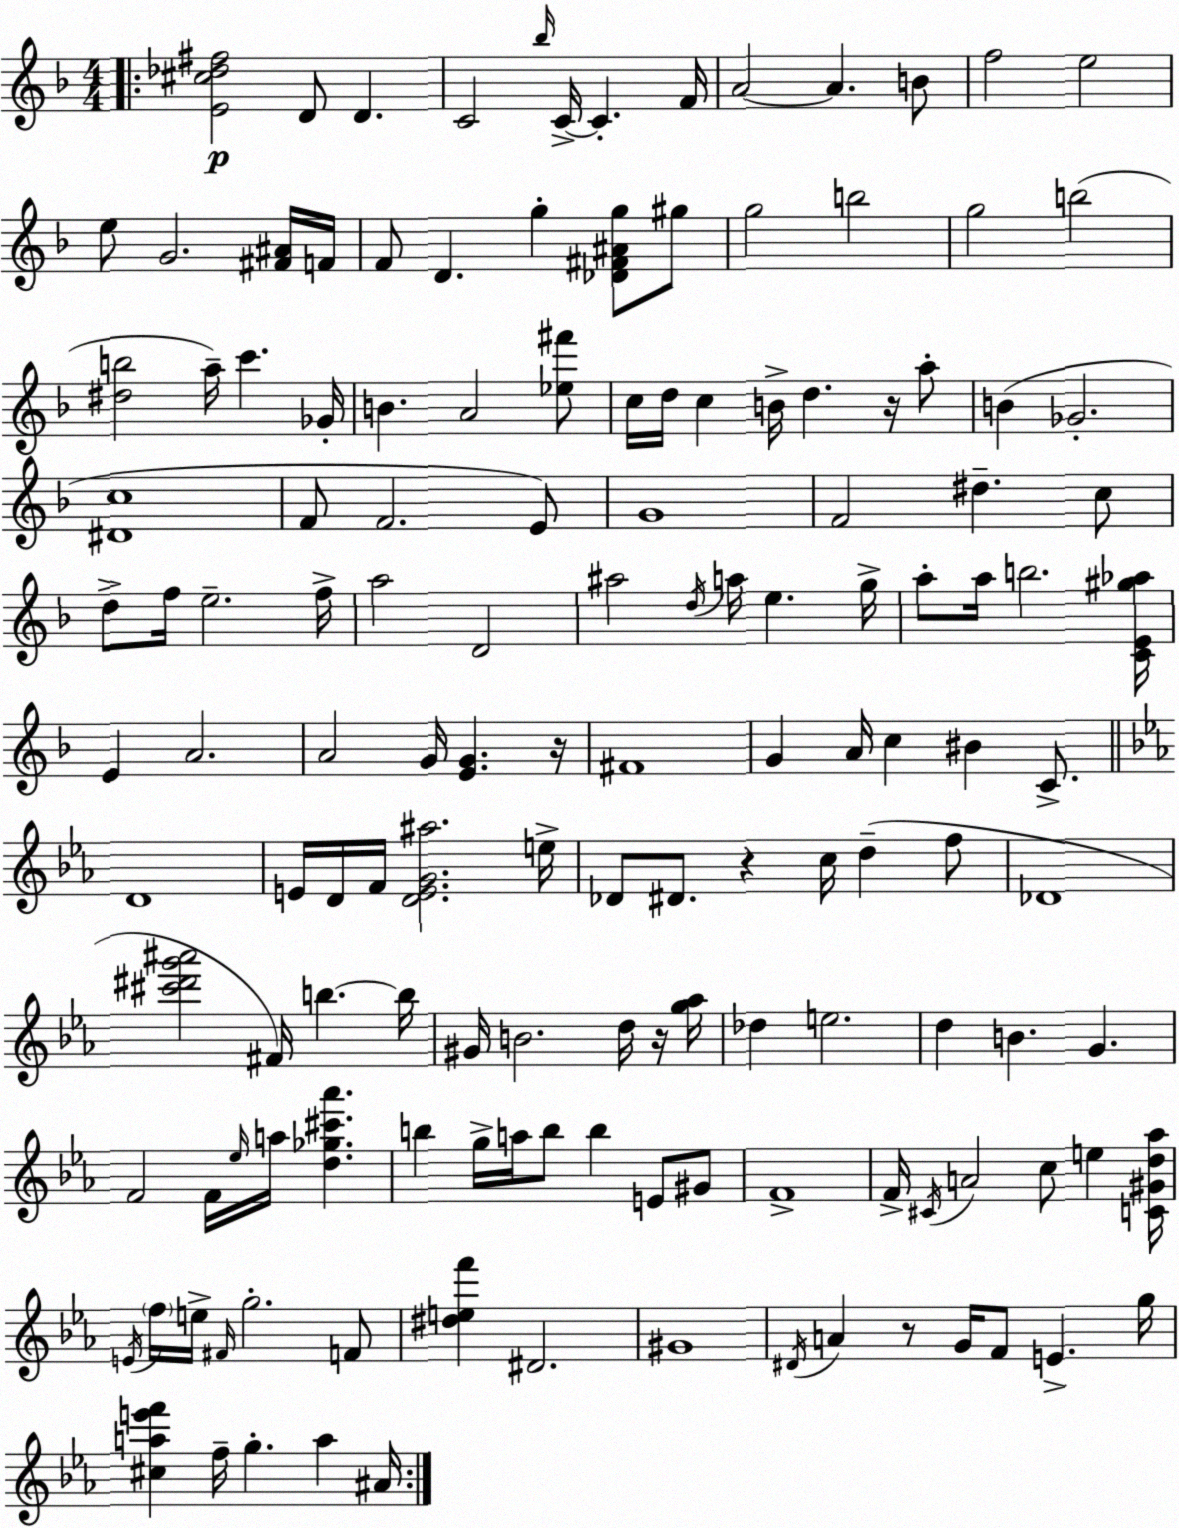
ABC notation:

X:1
T:
M:4/4
L:1/8
K:F
|: !p![E^c_d^f]4 =D =D3 | C4 {b/2} !accent!C/2- .C3 F/2 | A4- A3 =B | f4 e4 |
e G6 [^F^A]/2 =F/2 | F D3 .g2 [_D^F^Ag] ^g | g4 =b4 | g4 (=b4 |
[^d=b]4 !tenuto!a/2) c'3 ._G/2 | =B3 A4 [_e^f'] | c/2 d/2 c2 !accent!=B/2 d3 z/2 .a | (=B2 ._G6 |
[^Dc]8 | F F6 E) | G8 | F4 !tenuto!^d3 c |
!accent!d f/2 !tenuto!e6 !accent!f/2 | a4 D4 | ^a4 {/d/2} =a/2 e3 !accent!g/2 | .a a/2 =b6 [CE^g_a]/2 |
E2 A6 | A4 G/2 [EG]3 z/2 | ^F8 | G2 A/2 c2 ^B2 !accent!C3/2 ||
K:Eb
D8 | =E/2 D/2 F/2 [D=EG^a]6 !accent!=e/2 | _D ^D3/2 z2 c/2 (!tenuto!=d2 f | _D8 |
[^c'^d'g'^a']4 ^F/2) =b3- =b/2 | ^G/2 =B6 d/2 z/2 [=ga]/2 | _d2 =e6 | d2 =B3 G3 |
F4 F/2 {e/2} =a/2 [d_g^c'_a']3 | =b2 !accent!g/2 =a/2 =b =b2 =E ^G | !accent!F8 | !accent!F/2 {/^C/2} =A4 =c =e2 [=C^Gd_a]/2 |
{/=E/2} f/2 !accent!=e/2 {^F/2} .g6 =F | [^d=ef']2 ^D6 | ^G8 | {/^D/2} =A2 z G/2 F !accent!=E3 g/2 |
[^c=a=e'f']2 !tenuto!f/2 .g3 =a2 ^A/2 :|